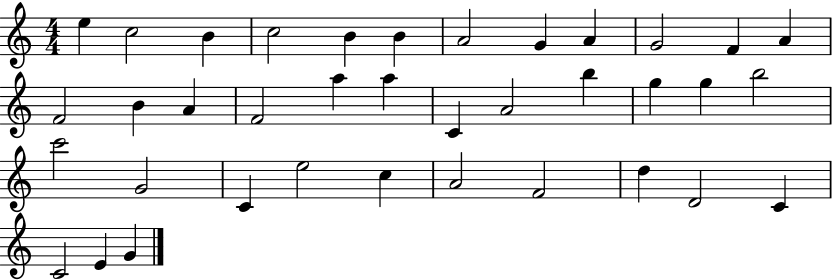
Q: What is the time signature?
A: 4/4